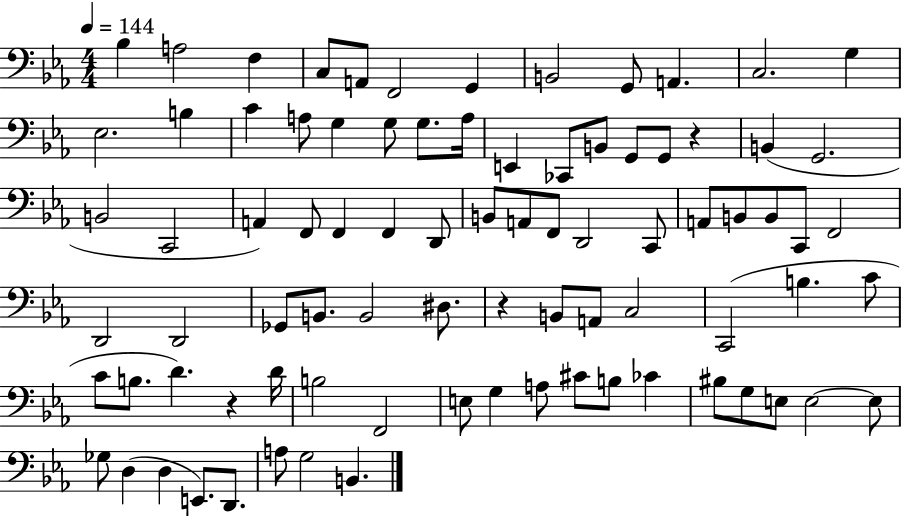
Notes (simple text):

Bb3/q A3/h F3/q C3/e A2/e F2/h G2/q B2/h G2/e A2/q. C3/h. G3/q Eb3/h. B3/q C4/q A3/e G3/q G3/e G3/e. A3/s E2/q Cb2/e B2/e G2/e G2/e R/q B2/q G2/h. B2/h C2/h A2/q F2/e F2/q F2/q D2/e B2/e A2/e F2/e D2/h C2/e A2/e B2/e B2/e C2/e F2/h D2/h D2/h Gb2/e B2/e. B2/h D#3/e. R/q B2/e A2/e C3/h C2/h B3/q. C4/e C4/e B3/e. D4/q. R/q D4/s B3/h F2/h E3/e G3/q A3/e C#4/e B3/e Cb4/q B#3/e G3/e E3/e E3/h E3/e Gb3/e D3/q D3/q E2/e. D2/e. A3/e G3/h B2/q.